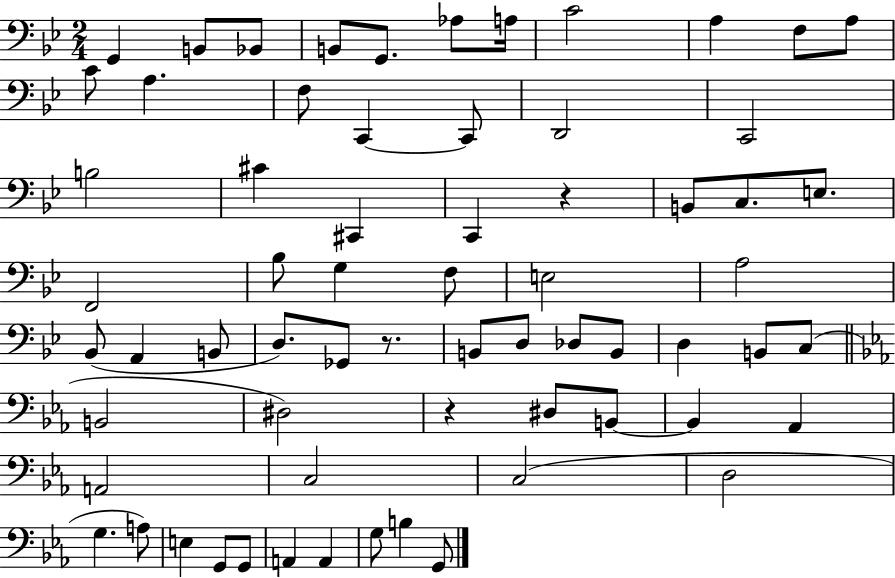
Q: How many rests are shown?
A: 3